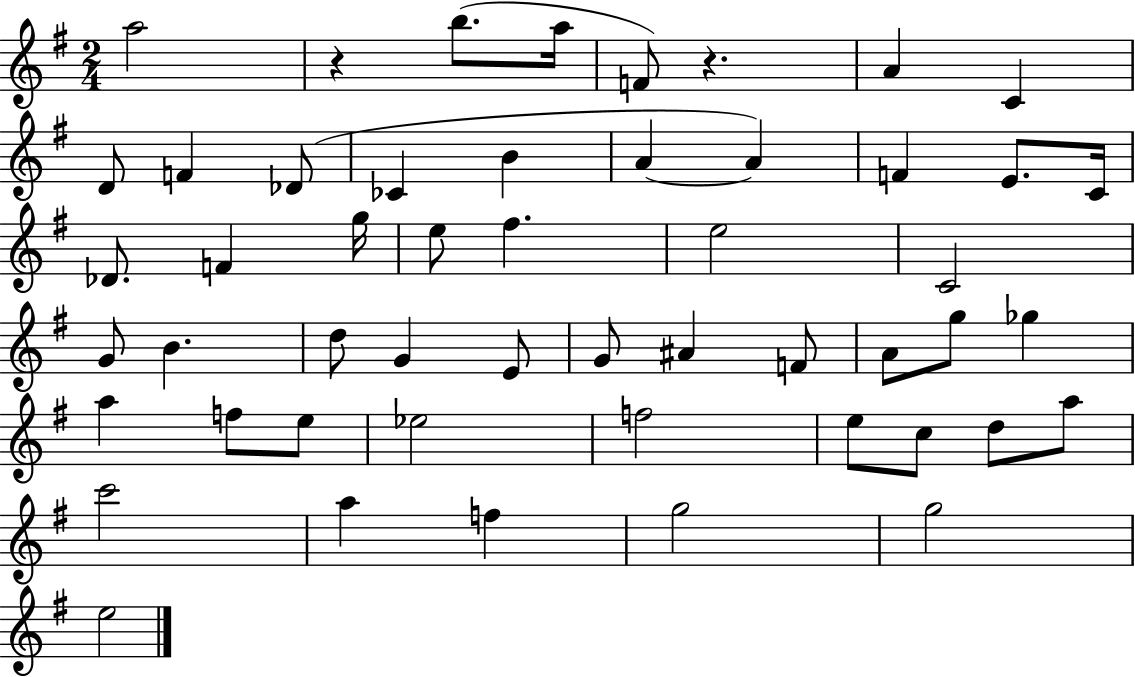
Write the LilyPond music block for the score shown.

{
  \clef treble
  \numericTimeSignature
  \time 2/4
  \key g \major
  a''2 | r4 b''8.( a''16 | f'8) r4. | a'4 c'4 | \break d'8 f'4 des'8( | ces'4 b'4 | a'4~ a'4) | f'4 e'8. c'16 | \break des'8. f'4 g''16 | e''8 fis''4. | e''2 | c'2 | \break g'8 b'4. | d''8 g'4 e'8 | g'8 ais'4 f'8 | a'8 g''8 ges''4 | \break a''4 f''8 e''8 | ees''2 | f''2 | e''8 c''8 d''8 a''8 | \break c'''2 | a''4 f''4 | g''2 | g''2 | \break e''2 | \bar "|."
}